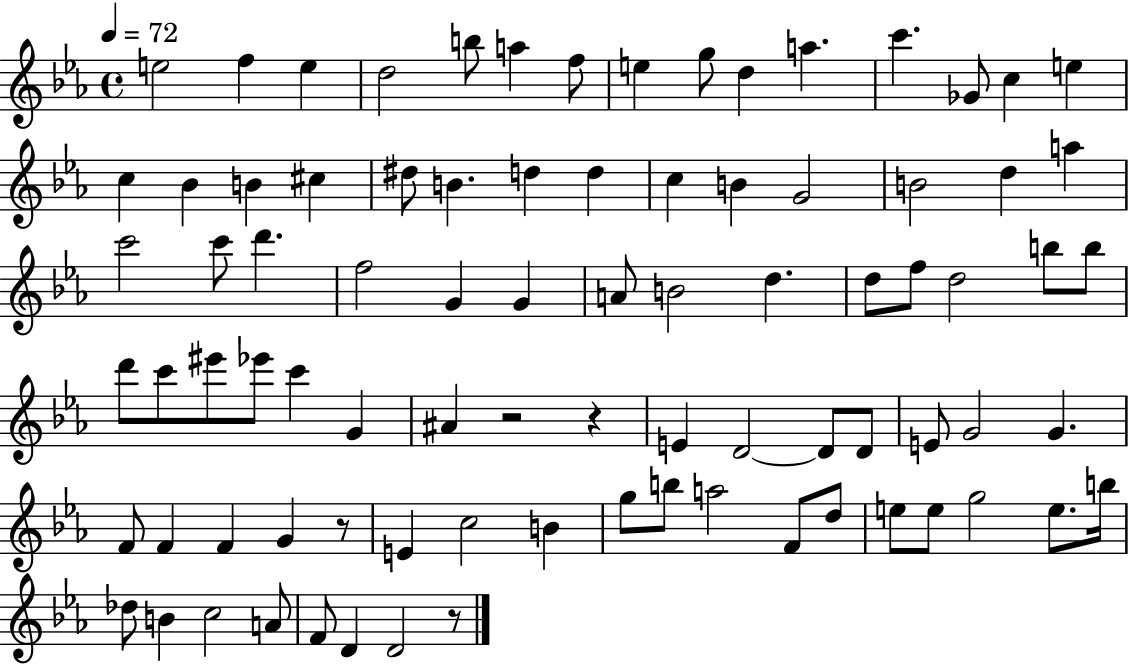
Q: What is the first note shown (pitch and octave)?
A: E5